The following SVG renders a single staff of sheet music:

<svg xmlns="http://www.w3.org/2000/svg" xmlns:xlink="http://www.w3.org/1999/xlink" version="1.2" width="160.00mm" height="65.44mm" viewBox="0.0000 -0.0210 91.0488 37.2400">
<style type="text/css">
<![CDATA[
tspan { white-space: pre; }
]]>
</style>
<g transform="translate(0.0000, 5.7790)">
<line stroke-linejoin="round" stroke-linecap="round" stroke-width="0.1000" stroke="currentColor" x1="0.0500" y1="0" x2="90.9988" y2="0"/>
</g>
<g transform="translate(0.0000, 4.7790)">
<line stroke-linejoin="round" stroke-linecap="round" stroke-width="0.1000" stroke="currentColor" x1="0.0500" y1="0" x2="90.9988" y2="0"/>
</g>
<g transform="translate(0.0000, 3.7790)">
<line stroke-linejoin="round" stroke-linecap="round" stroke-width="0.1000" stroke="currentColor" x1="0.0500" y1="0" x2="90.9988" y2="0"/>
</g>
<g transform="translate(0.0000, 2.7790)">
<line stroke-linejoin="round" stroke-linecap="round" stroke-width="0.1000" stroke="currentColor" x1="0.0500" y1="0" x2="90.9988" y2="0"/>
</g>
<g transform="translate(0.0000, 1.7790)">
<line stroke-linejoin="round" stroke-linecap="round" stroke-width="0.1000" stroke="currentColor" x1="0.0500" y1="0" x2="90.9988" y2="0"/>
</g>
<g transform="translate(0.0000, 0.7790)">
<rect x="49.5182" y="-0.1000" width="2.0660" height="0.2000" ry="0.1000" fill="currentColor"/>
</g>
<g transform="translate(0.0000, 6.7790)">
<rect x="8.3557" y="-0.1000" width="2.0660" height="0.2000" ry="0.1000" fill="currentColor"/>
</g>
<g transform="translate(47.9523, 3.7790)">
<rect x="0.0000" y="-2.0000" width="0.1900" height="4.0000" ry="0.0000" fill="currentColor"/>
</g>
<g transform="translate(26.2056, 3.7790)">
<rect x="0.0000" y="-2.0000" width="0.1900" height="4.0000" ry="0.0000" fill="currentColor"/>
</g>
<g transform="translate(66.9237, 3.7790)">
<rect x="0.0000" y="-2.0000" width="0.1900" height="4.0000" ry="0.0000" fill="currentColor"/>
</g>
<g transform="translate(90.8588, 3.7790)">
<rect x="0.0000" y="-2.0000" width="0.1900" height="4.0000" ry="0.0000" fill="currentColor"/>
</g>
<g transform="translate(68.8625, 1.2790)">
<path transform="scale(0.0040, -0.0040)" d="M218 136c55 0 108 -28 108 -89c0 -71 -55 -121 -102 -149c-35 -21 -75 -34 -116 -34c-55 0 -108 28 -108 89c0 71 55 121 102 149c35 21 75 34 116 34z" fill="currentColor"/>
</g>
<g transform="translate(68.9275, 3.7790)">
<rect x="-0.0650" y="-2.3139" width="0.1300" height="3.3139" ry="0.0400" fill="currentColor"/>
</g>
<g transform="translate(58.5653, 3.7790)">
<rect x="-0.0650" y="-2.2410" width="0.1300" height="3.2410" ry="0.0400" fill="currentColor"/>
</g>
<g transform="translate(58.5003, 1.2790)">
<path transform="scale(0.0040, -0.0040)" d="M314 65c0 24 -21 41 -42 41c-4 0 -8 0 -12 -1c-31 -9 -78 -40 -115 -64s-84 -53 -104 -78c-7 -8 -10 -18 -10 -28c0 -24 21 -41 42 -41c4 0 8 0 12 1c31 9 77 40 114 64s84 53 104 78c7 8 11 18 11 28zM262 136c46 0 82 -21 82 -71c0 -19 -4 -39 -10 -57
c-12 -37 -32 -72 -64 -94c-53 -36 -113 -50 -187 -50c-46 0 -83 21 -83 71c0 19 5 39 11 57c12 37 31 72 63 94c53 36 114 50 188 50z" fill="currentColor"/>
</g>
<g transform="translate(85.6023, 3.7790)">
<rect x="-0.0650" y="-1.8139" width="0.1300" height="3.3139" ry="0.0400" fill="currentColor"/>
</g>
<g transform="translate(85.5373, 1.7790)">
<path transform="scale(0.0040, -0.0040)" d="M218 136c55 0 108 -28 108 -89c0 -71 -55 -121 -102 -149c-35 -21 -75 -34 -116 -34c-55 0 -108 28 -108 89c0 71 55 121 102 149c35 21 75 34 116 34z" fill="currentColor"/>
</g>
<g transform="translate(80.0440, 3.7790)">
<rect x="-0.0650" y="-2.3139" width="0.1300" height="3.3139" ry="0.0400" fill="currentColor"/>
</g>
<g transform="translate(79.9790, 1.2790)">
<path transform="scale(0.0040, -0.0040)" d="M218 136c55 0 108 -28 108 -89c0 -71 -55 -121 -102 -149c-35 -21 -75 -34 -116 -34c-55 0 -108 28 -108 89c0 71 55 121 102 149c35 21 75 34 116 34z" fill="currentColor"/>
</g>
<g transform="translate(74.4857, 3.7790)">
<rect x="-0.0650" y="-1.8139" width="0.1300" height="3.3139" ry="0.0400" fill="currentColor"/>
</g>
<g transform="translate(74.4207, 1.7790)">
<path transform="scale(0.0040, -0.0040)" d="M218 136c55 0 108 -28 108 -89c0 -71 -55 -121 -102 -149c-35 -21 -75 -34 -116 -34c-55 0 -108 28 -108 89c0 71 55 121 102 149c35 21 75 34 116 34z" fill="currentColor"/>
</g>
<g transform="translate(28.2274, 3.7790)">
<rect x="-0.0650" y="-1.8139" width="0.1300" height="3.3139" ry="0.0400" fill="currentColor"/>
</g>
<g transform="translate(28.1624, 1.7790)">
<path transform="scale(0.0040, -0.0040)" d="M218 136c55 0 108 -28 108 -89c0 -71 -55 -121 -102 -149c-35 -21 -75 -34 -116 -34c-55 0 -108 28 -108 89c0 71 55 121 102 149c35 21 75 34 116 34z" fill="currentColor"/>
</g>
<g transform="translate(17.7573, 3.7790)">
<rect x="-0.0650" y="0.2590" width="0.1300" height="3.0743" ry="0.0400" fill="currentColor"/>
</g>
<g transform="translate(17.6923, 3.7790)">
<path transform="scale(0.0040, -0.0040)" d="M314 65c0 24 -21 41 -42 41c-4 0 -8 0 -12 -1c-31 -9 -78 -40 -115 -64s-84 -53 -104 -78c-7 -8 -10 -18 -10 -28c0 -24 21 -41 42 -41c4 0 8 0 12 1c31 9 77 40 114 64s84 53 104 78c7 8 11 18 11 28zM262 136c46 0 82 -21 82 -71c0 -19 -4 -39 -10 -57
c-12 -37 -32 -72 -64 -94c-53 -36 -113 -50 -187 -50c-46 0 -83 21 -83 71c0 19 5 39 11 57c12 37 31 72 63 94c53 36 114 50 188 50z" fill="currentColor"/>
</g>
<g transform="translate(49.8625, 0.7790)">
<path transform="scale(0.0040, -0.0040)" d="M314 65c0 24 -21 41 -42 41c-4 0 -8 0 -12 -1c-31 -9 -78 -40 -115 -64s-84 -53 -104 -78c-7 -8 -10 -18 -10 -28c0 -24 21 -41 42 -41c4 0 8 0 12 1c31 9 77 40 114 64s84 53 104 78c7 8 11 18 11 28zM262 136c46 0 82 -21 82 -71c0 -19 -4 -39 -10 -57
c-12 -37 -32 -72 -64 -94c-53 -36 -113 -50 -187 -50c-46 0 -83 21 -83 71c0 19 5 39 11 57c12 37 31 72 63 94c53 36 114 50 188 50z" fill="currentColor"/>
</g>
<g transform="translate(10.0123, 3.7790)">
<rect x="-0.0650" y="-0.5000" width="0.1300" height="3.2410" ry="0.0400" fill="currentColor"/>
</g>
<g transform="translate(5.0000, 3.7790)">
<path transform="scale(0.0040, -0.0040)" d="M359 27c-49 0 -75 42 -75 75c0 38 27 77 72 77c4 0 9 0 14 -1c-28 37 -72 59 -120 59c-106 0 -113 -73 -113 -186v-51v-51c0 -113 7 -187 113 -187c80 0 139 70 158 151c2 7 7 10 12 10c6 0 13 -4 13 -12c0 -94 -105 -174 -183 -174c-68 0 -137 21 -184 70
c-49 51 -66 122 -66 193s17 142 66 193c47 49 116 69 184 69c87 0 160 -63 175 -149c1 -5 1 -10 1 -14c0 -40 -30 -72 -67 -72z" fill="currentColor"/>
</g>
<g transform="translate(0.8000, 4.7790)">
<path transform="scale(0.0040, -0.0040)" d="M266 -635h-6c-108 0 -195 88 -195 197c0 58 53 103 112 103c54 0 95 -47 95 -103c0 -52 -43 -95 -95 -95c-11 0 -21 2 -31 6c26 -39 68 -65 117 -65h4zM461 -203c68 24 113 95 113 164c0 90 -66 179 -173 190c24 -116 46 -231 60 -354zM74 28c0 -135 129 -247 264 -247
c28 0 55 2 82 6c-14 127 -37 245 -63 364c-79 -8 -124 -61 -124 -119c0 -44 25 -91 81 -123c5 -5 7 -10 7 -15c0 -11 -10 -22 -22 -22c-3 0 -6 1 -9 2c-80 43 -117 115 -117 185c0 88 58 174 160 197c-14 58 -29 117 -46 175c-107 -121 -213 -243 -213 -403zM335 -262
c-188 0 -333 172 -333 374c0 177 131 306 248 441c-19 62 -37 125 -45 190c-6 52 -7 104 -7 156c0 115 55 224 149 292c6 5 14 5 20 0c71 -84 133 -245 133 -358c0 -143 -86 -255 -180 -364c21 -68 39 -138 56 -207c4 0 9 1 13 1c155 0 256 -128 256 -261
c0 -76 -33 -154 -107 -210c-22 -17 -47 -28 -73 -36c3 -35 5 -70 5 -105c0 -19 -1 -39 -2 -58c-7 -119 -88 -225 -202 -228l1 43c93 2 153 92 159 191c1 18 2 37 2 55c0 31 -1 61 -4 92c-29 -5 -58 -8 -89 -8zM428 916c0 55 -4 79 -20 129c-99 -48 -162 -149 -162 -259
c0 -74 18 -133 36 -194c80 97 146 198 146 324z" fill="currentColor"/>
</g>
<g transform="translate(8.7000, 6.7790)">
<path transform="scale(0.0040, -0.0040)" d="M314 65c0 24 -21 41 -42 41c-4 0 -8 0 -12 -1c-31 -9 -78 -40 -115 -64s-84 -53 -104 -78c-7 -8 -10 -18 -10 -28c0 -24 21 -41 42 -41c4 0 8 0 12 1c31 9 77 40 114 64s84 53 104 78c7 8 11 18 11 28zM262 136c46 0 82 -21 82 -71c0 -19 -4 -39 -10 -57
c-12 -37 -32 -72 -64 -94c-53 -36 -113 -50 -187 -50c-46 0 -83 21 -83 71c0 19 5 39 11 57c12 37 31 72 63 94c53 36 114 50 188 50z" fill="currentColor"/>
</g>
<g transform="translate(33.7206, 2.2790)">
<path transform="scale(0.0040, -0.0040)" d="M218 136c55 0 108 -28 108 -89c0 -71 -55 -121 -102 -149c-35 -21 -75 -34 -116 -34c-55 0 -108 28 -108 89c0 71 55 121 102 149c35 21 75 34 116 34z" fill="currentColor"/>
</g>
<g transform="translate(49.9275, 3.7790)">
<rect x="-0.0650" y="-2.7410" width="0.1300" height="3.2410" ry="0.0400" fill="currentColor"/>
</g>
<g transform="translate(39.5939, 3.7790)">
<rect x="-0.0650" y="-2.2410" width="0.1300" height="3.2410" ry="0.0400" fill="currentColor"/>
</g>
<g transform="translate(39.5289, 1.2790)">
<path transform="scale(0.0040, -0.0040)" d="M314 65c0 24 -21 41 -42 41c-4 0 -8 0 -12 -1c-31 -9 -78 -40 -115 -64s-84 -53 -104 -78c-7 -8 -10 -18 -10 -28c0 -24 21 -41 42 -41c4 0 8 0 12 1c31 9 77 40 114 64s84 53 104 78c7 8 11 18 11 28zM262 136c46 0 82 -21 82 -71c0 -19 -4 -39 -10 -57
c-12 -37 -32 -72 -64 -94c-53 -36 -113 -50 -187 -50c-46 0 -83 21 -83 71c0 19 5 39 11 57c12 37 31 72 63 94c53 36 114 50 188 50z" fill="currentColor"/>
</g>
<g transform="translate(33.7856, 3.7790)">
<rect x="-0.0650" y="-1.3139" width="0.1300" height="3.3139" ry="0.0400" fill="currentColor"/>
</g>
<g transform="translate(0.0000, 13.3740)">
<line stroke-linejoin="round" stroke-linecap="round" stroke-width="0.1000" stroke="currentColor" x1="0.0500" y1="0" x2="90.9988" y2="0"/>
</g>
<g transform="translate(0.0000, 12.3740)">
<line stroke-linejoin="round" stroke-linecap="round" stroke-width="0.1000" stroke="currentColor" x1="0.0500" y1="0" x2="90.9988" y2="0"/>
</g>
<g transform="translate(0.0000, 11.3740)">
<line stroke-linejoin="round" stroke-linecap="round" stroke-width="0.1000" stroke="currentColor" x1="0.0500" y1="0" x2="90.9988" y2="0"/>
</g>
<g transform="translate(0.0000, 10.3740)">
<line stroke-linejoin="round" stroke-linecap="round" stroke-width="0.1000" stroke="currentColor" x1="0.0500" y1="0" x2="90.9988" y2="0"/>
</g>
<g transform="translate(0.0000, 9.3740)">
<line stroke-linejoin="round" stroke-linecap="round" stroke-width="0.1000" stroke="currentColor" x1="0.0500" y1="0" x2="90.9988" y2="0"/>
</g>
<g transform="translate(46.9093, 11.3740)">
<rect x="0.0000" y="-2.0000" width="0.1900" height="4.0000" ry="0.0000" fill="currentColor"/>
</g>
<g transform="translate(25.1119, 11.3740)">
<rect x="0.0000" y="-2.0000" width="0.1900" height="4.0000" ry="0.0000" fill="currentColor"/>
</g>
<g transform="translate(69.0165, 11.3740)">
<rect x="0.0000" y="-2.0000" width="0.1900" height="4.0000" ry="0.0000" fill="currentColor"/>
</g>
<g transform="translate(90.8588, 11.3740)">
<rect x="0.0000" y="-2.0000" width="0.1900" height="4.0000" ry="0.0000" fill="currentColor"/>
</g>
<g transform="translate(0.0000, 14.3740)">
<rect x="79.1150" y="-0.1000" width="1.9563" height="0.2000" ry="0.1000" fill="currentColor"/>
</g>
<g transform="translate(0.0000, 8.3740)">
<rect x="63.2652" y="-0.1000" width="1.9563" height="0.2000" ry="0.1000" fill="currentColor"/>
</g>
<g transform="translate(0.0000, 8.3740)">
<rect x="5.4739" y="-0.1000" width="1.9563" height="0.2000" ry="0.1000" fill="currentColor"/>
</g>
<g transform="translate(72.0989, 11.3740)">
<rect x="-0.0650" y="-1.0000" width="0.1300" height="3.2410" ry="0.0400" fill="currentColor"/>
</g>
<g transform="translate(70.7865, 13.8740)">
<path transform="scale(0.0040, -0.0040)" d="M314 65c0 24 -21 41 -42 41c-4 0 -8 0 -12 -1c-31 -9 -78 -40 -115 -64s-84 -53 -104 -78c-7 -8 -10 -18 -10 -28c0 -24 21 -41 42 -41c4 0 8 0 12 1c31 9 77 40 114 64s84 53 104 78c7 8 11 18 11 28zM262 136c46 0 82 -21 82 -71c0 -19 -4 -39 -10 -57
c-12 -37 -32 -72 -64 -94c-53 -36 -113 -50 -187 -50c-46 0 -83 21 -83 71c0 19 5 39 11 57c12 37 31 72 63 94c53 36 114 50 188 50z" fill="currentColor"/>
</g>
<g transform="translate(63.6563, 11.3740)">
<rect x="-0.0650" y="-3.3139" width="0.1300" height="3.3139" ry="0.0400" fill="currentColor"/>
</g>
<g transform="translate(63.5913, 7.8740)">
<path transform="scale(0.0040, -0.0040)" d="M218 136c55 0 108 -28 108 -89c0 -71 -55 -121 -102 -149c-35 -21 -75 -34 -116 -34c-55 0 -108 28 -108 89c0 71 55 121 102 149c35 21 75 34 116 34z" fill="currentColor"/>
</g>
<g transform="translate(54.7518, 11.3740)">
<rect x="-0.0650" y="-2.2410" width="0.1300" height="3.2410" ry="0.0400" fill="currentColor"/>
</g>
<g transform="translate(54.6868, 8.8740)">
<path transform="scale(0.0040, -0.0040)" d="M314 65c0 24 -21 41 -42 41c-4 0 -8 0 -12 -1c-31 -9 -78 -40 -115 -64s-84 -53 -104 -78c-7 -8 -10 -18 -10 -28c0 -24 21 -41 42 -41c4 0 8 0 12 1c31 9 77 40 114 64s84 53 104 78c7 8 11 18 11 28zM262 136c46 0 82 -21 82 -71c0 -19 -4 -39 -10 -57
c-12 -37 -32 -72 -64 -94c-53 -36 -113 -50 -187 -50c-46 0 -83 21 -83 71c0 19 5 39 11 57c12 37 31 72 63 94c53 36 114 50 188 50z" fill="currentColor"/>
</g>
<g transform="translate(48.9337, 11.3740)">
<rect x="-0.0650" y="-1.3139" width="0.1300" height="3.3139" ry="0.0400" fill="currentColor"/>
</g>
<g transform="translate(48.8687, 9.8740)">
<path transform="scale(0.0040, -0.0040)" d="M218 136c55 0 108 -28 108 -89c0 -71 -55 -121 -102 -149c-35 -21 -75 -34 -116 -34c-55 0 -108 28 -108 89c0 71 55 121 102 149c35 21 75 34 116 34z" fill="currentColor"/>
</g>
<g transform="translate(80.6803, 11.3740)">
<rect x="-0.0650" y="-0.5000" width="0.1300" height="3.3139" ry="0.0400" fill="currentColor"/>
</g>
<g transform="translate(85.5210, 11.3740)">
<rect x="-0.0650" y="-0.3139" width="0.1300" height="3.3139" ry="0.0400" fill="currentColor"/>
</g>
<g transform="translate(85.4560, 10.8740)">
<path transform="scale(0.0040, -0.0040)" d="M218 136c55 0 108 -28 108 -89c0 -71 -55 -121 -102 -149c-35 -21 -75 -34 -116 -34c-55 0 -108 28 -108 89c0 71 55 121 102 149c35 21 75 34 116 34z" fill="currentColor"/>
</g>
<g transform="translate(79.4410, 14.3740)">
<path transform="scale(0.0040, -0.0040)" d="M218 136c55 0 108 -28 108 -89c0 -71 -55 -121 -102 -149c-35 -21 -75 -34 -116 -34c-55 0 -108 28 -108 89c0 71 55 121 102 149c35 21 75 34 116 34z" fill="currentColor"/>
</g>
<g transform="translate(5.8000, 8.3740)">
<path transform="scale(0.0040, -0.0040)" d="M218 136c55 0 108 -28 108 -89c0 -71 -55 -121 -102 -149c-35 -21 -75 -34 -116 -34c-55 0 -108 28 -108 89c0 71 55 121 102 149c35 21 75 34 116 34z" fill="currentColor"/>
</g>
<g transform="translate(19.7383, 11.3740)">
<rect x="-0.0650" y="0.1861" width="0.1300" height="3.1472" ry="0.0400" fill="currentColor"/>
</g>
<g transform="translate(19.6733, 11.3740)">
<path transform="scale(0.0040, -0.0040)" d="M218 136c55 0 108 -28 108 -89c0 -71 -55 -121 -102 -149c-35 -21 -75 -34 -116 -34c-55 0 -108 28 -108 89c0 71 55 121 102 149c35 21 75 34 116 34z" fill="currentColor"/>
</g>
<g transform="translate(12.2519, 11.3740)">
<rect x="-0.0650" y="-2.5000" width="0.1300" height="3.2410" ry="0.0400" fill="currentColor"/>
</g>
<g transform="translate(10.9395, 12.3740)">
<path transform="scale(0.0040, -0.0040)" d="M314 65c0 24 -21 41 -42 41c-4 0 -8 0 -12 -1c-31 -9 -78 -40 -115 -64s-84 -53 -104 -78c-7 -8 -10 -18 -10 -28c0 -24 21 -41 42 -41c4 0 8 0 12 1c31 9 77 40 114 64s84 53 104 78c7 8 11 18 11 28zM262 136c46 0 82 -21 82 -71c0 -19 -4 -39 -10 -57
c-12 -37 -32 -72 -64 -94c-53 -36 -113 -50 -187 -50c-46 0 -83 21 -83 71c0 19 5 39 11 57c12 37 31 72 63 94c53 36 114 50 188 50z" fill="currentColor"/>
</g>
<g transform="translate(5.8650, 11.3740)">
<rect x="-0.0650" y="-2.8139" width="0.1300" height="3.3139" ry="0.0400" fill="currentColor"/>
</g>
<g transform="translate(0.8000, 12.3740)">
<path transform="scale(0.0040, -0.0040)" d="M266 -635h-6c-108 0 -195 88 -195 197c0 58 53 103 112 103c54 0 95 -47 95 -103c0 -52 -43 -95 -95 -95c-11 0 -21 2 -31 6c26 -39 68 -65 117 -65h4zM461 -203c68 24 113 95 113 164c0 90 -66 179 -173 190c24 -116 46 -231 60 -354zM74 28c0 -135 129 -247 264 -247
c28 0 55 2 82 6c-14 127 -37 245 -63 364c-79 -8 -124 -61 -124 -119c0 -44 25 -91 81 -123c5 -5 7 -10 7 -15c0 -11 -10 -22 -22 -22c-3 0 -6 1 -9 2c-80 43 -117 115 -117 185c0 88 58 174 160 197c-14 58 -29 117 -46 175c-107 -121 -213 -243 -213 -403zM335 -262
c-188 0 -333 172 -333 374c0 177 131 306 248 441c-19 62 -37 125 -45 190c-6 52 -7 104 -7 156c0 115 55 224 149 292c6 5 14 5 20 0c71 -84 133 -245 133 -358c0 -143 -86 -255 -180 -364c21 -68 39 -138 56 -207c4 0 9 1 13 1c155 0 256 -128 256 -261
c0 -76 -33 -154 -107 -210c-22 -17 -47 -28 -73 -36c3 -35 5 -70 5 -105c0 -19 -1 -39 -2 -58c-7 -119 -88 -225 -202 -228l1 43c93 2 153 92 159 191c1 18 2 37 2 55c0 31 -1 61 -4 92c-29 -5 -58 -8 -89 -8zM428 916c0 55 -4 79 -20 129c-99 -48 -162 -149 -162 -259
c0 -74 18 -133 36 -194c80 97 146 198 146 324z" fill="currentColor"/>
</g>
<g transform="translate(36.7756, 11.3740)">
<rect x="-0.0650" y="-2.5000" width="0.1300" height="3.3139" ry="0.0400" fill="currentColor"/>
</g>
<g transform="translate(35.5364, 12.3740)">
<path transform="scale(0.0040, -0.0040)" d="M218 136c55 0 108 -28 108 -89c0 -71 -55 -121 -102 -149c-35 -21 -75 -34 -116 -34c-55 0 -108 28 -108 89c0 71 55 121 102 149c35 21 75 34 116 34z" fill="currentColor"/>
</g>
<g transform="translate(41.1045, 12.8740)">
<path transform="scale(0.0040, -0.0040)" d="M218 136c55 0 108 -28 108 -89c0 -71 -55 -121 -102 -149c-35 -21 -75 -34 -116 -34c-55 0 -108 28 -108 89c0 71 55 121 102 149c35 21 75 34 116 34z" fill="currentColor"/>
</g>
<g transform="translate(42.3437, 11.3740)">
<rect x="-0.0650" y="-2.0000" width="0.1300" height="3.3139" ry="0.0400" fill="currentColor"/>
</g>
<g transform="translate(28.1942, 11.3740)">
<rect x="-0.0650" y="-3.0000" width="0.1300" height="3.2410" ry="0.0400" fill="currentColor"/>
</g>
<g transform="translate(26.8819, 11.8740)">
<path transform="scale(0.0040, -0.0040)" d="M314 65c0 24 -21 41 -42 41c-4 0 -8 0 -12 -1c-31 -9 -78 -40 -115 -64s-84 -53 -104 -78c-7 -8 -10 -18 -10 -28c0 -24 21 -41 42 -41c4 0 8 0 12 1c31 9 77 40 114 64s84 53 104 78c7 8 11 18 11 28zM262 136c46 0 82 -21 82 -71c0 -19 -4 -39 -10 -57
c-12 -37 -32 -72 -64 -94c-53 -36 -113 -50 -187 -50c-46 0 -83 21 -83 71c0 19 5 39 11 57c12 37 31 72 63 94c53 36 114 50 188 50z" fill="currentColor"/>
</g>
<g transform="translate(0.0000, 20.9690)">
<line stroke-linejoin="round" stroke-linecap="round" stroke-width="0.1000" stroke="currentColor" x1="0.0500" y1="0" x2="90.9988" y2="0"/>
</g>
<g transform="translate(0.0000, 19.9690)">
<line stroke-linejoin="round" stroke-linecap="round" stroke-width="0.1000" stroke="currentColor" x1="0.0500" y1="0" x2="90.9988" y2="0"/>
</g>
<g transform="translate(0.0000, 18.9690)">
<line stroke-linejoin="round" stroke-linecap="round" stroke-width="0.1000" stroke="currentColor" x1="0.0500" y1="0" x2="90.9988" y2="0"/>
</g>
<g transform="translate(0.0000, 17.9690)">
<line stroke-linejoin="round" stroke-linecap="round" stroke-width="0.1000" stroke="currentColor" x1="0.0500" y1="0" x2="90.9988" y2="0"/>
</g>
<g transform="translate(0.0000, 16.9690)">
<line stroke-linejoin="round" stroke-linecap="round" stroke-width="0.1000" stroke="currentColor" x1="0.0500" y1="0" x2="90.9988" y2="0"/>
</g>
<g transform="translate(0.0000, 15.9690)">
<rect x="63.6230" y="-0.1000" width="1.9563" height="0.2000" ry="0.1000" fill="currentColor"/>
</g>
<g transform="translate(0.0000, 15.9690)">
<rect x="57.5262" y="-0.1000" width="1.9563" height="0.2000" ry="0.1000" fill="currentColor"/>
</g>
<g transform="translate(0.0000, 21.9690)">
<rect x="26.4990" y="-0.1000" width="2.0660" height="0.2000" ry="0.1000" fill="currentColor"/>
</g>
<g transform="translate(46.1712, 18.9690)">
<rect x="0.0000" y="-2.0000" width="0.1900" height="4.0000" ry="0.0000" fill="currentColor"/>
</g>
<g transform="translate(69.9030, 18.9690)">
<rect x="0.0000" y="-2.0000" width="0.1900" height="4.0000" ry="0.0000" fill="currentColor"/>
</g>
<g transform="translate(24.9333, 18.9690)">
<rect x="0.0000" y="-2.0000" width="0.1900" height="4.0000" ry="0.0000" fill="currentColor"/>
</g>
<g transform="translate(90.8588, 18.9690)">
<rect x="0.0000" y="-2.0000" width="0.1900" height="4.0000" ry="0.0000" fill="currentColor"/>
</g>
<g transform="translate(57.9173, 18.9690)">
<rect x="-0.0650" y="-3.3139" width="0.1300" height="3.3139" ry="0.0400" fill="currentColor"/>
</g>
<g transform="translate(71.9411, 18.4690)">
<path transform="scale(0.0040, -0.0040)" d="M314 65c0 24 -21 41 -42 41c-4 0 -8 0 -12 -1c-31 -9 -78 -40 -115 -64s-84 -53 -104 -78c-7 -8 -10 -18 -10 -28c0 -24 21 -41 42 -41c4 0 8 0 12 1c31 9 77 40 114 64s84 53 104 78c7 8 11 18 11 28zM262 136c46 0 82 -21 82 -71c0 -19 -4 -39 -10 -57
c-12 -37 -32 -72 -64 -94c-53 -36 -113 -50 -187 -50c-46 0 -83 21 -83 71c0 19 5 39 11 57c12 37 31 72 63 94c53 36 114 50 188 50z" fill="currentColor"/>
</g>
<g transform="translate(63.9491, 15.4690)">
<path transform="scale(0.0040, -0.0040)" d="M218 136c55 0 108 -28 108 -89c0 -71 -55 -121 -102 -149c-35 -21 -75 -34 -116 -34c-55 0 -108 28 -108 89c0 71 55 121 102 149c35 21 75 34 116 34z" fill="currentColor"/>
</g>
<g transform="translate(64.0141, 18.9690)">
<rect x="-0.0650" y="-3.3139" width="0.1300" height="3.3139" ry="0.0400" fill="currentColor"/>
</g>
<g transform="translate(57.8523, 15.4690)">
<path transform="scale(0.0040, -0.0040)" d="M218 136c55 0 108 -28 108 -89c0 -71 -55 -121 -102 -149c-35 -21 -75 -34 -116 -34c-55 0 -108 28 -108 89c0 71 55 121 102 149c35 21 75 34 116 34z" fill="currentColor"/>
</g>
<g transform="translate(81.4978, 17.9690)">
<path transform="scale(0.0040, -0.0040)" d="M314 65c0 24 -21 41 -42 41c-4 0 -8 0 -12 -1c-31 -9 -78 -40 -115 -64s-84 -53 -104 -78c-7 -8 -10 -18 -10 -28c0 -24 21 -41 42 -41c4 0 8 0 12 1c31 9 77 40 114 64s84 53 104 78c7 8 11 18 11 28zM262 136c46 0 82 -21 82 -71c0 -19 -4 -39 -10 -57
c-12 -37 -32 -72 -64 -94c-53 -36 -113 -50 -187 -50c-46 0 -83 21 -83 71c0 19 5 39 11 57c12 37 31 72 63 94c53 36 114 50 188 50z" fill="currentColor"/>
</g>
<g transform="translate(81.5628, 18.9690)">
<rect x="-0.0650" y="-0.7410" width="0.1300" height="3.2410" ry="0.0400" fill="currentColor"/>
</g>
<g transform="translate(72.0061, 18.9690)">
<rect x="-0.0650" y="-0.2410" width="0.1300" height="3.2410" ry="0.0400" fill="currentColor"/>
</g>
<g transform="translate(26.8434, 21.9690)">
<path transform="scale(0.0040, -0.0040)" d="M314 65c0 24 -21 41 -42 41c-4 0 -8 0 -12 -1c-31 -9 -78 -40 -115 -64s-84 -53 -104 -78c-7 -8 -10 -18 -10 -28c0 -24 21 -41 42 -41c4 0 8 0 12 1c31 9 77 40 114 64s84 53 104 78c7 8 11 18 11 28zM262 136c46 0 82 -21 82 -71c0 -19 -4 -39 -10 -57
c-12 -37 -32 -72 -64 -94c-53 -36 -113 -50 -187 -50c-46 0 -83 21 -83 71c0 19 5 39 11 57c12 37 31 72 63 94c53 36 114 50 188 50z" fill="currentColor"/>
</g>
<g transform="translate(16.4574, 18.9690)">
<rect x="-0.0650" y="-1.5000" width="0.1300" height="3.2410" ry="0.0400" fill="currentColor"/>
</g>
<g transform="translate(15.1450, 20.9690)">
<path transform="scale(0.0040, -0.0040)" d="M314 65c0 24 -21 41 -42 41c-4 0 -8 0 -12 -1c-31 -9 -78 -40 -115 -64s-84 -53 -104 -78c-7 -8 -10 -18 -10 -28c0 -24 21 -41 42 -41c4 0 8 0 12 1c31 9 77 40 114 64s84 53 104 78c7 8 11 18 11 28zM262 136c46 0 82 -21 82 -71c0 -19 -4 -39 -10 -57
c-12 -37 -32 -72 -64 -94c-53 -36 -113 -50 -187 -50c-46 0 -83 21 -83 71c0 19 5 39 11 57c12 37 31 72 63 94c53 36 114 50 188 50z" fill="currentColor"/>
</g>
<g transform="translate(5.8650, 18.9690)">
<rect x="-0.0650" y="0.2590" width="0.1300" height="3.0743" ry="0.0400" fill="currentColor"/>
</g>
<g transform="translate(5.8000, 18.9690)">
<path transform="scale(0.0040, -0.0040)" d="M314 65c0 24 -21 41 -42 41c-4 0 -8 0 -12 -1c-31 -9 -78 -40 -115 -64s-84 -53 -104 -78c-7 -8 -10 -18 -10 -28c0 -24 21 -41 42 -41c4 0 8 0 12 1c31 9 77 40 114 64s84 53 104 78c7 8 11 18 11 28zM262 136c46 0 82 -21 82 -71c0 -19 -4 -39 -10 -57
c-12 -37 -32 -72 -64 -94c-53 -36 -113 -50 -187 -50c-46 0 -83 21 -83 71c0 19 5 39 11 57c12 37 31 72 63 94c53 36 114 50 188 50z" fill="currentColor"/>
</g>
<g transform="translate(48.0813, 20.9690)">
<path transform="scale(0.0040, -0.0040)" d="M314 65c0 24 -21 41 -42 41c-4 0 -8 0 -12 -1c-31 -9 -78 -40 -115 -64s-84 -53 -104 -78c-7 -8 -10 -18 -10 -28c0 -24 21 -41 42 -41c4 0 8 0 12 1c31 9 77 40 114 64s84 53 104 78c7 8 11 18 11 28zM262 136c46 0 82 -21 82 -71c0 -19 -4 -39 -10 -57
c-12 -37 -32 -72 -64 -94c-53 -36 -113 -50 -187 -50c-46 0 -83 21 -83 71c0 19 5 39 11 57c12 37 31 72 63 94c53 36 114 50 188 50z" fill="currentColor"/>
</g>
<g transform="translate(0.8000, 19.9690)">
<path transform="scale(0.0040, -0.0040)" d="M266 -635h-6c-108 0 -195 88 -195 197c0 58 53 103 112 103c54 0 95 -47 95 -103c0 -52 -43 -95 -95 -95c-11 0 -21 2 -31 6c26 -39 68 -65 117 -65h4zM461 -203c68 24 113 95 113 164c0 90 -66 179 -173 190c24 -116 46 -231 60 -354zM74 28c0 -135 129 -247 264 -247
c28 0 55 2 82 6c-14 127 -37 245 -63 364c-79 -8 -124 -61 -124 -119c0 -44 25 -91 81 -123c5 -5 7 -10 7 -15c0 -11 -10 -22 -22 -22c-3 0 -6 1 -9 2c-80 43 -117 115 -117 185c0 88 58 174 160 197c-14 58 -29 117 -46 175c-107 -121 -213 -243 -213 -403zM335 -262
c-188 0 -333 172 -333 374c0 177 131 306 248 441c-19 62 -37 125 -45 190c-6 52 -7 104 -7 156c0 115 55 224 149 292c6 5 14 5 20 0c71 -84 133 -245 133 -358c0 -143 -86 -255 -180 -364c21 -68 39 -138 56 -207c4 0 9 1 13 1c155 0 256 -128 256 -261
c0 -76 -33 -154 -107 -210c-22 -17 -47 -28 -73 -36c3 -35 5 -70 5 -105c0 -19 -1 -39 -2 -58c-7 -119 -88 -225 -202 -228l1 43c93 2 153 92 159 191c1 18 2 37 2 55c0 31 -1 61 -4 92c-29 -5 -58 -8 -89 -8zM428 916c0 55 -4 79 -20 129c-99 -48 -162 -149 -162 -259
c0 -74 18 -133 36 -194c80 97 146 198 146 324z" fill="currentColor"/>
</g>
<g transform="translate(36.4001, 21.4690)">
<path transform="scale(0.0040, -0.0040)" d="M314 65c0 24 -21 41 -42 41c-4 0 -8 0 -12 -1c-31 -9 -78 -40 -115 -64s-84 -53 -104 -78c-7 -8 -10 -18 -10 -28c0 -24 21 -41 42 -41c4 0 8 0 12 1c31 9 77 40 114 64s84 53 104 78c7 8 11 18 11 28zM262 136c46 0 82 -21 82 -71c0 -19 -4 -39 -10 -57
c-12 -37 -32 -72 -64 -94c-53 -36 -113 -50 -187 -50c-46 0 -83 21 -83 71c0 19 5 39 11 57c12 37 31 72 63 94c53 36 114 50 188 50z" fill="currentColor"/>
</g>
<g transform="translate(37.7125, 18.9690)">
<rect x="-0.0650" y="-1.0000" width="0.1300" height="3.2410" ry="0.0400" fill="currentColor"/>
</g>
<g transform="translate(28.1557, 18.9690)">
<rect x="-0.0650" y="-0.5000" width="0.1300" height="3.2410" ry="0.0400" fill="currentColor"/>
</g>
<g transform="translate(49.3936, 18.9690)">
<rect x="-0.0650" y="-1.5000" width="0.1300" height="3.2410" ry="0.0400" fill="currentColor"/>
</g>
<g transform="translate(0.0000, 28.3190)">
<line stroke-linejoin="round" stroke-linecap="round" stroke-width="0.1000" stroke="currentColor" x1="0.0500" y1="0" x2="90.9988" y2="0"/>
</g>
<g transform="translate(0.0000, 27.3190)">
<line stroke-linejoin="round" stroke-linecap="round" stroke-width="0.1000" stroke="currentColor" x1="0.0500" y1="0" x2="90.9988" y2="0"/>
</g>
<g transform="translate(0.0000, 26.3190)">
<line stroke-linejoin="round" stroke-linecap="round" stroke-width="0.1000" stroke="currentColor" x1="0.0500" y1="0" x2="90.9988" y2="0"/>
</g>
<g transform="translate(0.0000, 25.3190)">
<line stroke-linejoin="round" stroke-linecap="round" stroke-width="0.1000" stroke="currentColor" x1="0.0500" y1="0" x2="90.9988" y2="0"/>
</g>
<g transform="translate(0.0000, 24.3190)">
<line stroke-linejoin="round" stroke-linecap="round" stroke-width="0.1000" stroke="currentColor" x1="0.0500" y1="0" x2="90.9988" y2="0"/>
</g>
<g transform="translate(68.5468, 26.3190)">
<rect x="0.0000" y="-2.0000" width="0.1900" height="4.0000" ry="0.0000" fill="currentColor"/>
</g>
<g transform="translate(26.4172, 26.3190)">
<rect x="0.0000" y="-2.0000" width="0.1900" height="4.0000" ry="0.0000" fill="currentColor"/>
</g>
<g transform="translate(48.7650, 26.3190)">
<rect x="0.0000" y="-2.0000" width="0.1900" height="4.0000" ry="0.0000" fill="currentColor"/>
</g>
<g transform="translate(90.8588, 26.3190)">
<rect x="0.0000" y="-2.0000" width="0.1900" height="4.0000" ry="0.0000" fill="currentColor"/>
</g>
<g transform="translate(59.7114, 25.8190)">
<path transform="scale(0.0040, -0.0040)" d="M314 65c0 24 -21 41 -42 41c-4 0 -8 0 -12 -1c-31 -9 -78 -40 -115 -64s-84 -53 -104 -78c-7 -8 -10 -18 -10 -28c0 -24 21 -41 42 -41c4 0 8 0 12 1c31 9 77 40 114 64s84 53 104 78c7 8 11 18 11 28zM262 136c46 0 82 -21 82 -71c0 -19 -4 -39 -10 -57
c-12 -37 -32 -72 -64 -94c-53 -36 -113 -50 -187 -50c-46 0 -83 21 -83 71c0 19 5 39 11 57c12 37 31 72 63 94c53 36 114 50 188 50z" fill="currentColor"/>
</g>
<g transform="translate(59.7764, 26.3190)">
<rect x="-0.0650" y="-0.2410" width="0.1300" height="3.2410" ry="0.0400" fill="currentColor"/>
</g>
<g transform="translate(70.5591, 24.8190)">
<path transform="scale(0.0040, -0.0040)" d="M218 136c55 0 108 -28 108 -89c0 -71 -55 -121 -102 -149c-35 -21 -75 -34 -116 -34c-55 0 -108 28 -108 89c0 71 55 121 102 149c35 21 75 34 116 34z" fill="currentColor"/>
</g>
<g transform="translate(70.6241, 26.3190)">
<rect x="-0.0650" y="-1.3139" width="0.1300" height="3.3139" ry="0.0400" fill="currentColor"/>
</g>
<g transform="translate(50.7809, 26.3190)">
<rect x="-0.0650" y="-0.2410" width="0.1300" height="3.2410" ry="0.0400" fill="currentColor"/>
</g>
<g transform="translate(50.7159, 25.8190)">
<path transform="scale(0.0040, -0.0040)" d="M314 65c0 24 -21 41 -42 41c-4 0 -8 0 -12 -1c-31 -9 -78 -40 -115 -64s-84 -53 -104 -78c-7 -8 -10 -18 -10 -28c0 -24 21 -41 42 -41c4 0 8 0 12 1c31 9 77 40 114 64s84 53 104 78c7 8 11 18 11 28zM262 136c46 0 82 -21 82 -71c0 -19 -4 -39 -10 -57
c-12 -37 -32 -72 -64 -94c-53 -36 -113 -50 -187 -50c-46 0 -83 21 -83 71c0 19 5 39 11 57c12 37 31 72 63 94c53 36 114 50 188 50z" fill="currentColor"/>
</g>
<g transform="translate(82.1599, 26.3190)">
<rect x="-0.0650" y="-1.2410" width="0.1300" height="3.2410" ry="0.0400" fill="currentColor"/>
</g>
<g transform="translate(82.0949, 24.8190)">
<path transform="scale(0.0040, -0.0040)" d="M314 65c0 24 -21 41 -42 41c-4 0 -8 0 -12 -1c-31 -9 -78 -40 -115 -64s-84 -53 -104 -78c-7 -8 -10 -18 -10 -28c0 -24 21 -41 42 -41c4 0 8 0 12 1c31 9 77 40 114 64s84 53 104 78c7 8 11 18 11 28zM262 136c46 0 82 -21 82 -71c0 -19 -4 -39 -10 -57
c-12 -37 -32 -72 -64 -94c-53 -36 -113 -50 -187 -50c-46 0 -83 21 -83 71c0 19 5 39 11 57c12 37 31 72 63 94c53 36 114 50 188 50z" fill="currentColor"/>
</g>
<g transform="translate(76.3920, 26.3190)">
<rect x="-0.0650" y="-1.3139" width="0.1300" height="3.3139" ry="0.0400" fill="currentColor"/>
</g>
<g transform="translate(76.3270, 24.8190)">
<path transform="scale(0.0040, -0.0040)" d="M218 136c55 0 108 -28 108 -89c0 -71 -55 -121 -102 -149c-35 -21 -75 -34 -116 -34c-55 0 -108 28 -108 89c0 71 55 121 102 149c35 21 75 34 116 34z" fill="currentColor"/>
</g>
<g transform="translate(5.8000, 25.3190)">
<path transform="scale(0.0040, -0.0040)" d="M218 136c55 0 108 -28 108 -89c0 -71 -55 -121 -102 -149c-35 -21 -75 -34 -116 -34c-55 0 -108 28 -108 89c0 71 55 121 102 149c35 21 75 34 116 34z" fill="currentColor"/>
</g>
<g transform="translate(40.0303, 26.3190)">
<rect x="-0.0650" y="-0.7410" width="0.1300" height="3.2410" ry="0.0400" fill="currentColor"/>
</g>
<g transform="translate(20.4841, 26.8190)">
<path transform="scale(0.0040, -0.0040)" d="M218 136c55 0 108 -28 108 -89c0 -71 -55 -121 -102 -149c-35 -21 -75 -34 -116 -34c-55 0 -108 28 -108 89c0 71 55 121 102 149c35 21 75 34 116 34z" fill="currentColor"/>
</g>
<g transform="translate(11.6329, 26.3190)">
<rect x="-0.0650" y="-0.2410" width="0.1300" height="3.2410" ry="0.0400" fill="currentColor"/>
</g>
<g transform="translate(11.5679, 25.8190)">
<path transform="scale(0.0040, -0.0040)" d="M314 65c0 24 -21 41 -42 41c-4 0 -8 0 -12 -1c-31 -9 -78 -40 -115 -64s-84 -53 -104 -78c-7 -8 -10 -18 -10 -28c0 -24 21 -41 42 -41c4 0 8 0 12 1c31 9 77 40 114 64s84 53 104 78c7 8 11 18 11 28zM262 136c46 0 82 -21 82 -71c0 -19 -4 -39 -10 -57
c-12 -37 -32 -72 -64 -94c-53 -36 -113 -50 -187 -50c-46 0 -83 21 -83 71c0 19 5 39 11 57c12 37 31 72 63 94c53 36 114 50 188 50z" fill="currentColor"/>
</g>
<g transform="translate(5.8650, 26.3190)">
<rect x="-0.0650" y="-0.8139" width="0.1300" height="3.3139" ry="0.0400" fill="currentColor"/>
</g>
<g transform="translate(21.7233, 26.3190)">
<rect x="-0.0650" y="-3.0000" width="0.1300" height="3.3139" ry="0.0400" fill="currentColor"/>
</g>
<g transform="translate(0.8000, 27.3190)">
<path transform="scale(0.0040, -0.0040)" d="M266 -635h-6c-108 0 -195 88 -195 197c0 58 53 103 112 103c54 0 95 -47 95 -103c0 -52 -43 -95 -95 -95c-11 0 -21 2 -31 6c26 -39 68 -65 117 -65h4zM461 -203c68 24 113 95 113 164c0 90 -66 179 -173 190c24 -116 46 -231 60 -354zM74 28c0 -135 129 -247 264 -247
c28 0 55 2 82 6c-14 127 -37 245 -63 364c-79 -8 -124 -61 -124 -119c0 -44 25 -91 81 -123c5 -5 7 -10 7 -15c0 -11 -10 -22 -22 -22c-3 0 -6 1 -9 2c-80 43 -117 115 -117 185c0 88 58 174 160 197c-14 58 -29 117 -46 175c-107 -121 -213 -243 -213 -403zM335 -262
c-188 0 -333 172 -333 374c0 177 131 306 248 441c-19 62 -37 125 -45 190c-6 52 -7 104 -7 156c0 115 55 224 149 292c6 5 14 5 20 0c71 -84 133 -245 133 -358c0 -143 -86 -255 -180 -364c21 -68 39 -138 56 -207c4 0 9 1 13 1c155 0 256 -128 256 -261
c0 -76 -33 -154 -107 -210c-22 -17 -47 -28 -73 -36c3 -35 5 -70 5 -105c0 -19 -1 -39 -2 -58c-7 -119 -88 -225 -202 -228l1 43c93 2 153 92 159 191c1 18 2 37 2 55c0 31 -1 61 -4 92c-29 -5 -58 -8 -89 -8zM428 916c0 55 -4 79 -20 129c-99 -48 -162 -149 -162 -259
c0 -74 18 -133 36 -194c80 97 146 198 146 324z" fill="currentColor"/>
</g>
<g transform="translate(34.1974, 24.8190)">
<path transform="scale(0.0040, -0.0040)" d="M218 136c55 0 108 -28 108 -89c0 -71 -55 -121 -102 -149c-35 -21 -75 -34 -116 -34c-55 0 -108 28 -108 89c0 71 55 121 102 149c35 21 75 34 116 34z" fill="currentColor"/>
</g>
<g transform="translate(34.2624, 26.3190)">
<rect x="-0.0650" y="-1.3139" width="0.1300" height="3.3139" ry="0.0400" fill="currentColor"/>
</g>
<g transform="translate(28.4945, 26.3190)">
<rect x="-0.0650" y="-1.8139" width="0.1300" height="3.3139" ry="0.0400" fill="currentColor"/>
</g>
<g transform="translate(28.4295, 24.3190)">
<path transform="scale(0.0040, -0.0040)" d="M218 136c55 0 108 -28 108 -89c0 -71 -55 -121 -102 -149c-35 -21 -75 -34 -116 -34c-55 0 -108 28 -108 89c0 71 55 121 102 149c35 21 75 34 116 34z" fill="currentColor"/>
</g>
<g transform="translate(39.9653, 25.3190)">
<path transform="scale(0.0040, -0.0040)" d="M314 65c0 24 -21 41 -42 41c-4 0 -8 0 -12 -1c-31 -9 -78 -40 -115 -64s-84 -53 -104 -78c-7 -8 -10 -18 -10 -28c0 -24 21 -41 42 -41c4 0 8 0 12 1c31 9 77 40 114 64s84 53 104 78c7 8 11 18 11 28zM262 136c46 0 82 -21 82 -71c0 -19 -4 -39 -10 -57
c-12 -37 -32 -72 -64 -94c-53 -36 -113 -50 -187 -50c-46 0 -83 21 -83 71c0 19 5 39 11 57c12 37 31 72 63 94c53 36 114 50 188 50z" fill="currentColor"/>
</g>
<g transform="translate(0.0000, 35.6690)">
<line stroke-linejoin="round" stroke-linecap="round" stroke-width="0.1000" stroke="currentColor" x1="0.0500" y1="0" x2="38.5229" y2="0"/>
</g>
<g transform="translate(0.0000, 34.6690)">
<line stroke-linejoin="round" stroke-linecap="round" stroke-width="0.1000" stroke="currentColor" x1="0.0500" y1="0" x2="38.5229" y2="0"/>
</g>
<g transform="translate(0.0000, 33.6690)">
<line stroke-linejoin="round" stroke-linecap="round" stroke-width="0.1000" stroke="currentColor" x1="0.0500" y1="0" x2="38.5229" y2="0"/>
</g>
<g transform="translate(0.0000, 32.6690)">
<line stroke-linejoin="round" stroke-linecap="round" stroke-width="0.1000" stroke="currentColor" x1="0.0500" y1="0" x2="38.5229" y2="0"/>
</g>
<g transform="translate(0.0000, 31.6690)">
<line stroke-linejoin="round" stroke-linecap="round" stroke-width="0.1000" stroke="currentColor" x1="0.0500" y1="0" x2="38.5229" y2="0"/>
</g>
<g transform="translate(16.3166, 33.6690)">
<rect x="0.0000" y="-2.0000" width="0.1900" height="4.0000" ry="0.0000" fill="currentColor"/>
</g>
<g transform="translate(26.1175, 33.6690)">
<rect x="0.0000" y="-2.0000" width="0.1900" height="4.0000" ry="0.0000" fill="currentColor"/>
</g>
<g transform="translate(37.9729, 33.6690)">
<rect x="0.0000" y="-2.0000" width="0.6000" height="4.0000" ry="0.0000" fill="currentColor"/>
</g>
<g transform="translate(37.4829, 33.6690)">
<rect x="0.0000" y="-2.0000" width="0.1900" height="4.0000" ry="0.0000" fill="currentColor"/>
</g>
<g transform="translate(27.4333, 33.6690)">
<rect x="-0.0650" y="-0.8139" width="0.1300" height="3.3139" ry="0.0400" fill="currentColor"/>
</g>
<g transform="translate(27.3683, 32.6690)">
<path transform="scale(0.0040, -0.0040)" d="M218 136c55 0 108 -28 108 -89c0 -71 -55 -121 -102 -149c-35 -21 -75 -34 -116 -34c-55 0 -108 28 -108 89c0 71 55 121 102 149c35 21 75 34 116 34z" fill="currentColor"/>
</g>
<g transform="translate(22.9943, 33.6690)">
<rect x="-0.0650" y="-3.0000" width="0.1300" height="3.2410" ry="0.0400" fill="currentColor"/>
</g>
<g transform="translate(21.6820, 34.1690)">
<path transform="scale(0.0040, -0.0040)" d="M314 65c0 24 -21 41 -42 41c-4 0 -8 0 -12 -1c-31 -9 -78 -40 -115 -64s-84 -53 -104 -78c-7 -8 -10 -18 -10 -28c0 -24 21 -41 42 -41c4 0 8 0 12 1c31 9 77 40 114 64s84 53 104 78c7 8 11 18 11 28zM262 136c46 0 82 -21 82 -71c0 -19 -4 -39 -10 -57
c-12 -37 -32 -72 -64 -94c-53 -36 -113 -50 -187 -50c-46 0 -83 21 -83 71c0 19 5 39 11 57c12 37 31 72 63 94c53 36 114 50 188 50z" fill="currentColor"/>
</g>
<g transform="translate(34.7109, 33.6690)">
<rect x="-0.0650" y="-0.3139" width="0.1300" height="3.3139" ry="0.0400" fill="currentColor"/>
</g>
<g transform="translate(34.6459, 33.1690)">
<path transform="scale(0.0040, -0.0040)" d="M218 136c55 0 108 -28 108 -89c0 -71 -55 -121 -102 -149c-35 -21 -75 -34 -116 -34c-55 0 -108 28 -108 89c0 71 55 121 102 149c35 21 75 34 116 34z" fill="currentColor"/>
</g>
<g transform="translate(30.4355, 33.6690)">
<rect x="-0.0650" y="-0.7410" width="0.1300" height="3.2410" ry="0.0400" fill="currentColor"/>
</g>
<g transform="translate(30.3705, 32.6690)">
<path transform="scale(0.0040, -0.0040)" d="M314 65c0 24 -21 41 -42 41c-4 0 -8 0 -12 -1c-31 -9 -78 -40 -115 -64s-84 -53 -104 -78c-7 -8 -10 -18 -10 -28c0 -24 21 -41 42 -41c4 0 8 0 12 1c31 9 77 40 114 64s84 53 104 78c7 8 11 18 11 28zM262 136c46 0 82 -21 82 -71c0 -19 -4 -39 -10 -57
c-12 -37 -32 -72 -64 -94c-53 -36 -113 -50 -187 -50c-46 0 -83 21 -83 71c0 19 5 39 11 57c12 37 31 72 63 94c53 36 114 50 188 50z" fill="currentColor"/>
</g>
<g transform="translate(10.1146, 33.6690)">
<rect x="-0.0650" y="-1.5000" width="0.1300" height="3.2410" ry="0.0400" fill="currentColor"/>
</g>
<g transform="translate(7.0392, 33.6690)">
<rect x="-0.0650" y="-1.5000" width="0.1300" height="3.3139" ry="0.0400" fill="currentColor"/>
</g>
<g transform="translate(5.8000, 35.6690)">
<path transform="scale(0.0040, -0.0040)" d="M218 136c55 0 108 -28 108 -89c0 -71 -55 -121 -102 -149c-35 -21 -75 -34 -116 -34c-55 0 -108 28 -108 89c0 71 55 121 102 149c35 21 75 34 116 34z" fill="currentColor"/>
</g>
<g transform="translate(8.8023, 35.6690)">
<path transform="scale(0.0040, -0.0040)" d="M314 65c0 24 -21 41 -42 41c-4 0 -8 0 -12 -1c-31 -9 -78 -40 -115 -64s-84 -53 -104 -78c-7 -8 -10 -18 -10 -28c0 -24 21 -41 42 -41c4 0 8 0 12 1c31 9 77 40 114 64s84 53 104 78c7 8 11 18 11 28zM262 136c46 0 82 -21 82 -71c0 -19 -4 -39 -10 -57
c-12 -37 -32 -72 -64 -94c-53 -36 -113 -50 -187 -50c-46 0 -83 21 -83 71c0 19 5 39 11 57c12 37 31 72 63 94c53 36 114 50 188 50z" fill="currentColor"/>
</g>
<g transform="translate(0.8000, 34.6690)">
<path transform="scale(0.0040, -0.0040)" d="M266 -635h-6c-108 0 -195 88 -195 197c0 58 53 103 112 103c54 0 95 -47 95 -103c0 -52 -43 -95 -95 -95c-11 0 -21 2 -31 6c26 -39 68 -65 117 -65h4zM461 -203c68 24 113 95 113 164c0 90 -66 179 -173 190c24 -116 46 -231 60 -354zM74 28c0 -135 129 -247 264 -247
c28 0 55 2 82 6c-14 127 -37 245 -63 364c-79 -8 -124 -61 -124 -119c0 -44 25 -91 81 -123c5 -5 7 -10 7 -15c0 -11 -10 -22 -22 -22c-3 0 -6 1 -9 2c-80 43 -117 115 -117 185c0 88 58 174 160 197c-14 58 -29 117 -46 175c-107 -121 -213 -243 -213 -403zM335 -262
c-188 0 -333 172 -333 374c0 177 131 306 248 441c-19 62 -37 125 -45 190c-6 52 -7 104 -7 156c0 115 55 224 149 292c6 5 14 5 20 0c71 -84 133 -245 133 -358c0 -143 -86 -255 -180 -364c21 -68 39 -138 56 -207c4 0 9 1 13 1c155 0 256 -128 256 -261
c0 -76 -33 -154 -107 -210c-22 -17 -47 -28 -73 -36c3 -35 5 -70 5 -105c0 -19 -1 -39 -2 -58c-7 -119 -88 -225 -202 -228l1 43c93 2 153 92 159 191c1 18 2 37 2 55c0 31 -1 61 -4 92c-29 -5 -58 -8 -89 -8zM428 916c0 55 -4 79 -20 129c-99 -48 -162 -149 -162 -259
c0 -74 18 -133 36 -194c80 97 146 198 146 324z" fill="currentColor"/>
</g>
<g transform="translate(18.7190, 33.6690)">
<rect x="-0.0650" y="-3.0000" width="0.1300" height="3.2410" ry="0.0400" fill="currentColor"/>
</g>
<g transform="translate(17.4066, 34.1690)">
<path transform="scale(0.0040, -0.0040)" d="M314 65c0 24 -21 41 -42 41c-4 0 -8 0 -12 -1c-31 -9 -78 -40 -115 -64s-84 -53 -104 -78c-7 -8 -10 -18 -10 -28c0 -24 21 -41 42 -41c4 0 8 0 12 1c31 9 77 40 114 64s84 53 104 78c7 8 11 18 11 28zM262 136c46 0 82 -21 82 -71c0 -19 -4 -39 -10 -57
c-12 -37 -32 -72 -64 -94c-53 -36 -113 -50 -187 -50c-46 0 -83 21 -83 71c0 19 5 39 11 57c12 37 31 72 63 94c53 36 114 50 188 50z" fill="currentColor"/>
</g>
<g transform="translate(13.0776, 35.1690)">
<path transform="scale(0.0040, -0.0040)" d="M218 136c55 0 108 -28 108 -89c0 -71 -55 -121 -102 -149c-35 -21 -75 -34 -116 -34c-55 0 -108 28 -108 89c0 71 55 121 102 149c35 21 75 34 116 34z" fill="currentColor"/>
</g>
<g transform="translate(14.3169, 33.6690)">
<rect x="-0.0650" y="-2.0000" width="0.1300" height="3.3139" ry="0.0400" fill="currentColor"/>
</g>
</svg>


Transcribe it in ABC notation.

X:1
T:
M:C
L:1/8
K:C
C4 B4 | f2 e2 g4 | a4 g4 | g2 f2 g2 f2 |
a2 G4 B2 | A4 G2 F2 | e2 g4 b2 | D4 C2 c2 |
B4 E4 | C4 D4 | E4 b2 b2 | c4 d4 |
d2 c4 A2 | f2 e2 d4 | c4 c4 | e2 e2 e4 |
E2 E4 F2 | A4 A4 | d2 d4 c2 |]